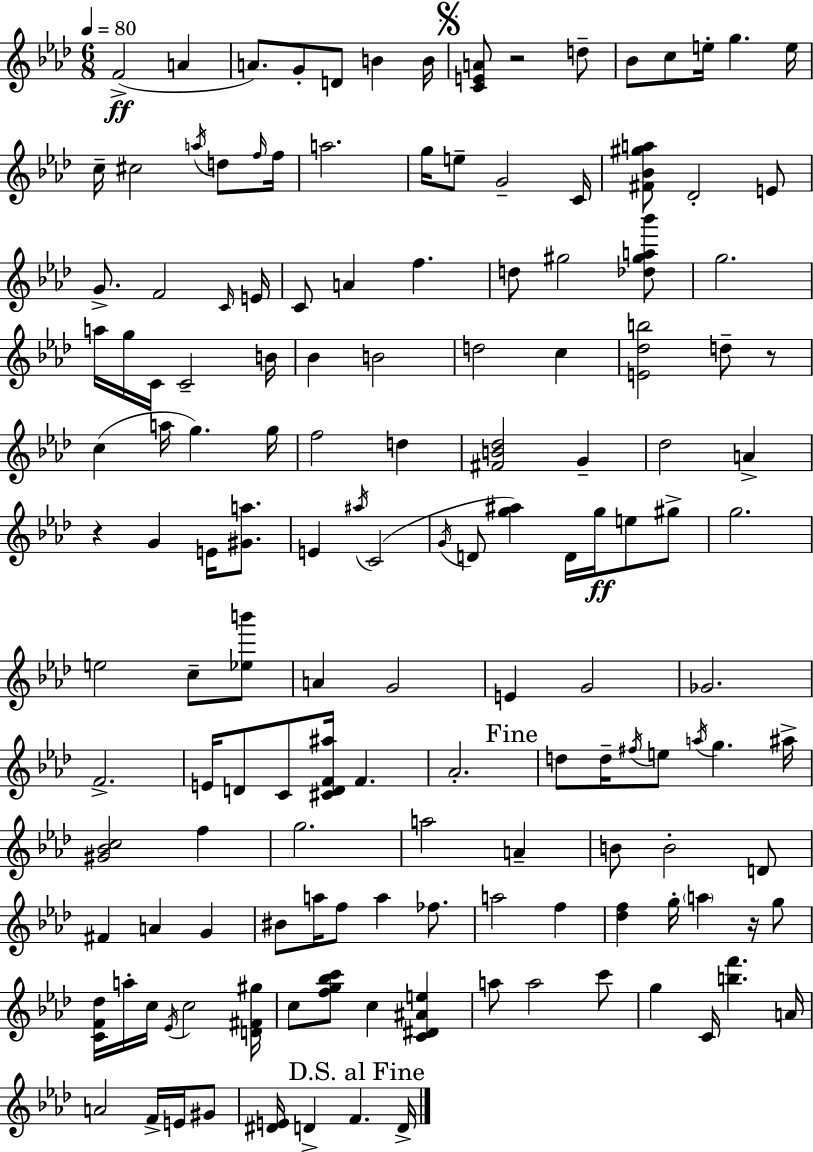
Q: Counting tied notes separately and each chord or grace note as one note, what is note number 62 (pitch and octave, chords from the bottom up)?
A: E4